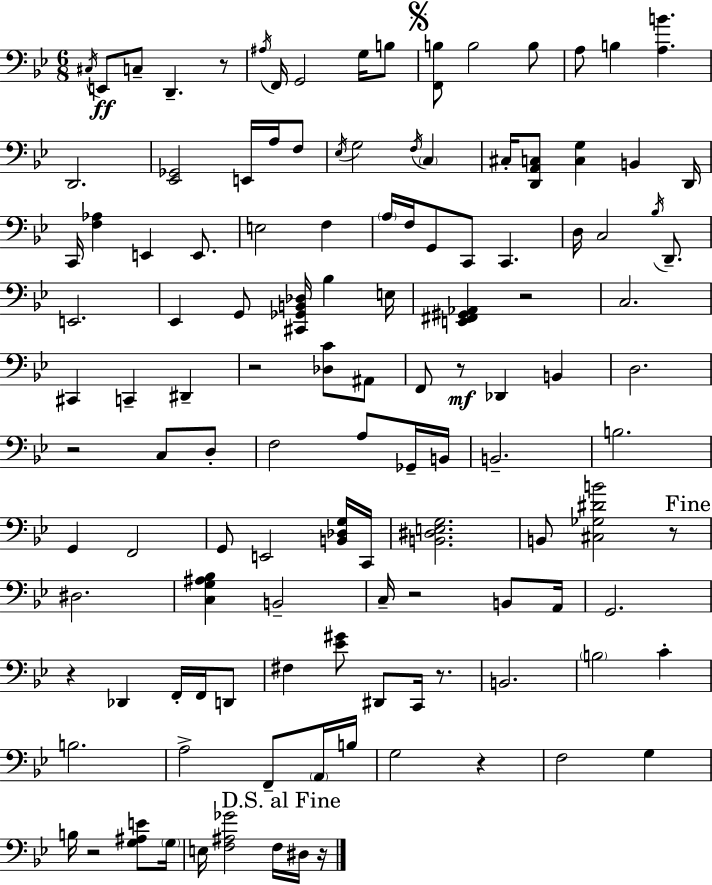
{C#3/s} E2/e C3/e D2/q. R/e {A#3/s} F2/s G2/h G3/s B3/e [F2,B3]/e B3/h B3/e A3/e B3/q [A3,B4]/q. D2/h. [Eb2,Gb2]/h E2/s A3/s F3/e {Eb3/s} G3/h {F3/s} C3/q C#3/s [D2,A2,C3]/e [C3,G3]/q B2/q D2/s C2/s [F3,Ab3]/q E2/q E2/e. E3/h F3/q A3/s F3/s G2/e C2/e C2/q. D3/s C3/h {Bb3/s} D2/e. E2/h. Eb2/q G2/e [C#2,Gb2,B2,Db3]/s Bb3/q E3/s [E2,F#2,G#2,Ab2]/q R/h C3/h. C#2/q C2/q D#2/q R/h [Db3,C4]/e A#2/e F2/e R/e Db2/q B2/q D3/h. R/h C3/e D3/e F3/h A3/e Gb2/s B2/s B2/h. B3/h. G2/q F2/h G2/e E2/h [B2,Db3,G3]/s C2/s [B2,D#3,E3,G3]/h. B2/e [C#3,Gb3,D#4,B4]/h R/e D#3/h. [C3,G3,A#3,Bb3]/q B2/h C3/s R/h B2/e A2/s G2/h. R/q Db2/q F2/s F2/s D2/e F#3/q [Eb4,G#4]/e D#2/e C2/s R/e. B2/h. B3/h C4/q B3/h. A3/h F2/e A2/s B3/s G3/h R/q F3/h G3/q B3/s R/h [G3,A#3,E4]/e G3/s E3/s [F3,A#3,Gb4]/h F3/s D#3/s R/s